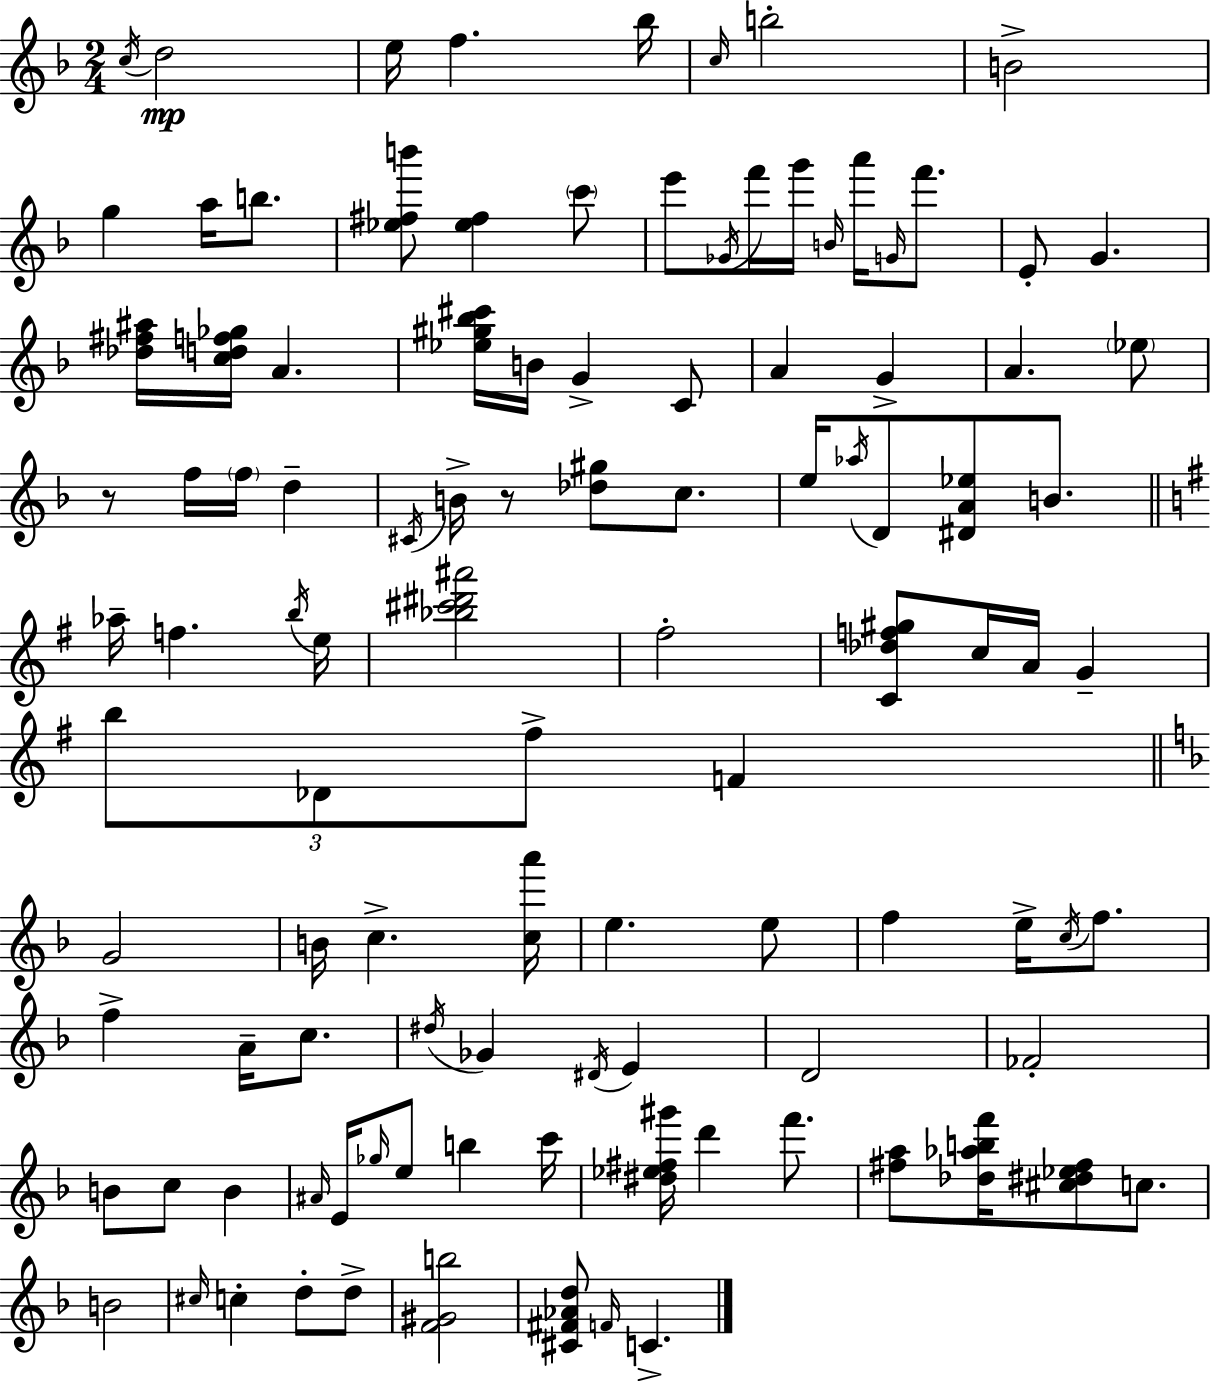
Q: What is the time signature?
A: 2/4